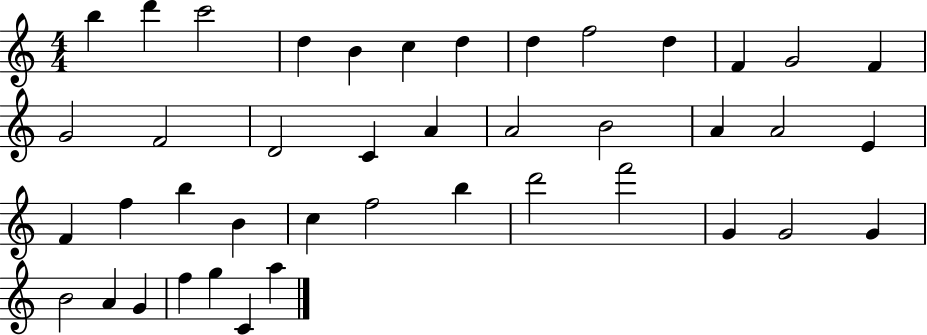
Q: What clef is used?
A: treble